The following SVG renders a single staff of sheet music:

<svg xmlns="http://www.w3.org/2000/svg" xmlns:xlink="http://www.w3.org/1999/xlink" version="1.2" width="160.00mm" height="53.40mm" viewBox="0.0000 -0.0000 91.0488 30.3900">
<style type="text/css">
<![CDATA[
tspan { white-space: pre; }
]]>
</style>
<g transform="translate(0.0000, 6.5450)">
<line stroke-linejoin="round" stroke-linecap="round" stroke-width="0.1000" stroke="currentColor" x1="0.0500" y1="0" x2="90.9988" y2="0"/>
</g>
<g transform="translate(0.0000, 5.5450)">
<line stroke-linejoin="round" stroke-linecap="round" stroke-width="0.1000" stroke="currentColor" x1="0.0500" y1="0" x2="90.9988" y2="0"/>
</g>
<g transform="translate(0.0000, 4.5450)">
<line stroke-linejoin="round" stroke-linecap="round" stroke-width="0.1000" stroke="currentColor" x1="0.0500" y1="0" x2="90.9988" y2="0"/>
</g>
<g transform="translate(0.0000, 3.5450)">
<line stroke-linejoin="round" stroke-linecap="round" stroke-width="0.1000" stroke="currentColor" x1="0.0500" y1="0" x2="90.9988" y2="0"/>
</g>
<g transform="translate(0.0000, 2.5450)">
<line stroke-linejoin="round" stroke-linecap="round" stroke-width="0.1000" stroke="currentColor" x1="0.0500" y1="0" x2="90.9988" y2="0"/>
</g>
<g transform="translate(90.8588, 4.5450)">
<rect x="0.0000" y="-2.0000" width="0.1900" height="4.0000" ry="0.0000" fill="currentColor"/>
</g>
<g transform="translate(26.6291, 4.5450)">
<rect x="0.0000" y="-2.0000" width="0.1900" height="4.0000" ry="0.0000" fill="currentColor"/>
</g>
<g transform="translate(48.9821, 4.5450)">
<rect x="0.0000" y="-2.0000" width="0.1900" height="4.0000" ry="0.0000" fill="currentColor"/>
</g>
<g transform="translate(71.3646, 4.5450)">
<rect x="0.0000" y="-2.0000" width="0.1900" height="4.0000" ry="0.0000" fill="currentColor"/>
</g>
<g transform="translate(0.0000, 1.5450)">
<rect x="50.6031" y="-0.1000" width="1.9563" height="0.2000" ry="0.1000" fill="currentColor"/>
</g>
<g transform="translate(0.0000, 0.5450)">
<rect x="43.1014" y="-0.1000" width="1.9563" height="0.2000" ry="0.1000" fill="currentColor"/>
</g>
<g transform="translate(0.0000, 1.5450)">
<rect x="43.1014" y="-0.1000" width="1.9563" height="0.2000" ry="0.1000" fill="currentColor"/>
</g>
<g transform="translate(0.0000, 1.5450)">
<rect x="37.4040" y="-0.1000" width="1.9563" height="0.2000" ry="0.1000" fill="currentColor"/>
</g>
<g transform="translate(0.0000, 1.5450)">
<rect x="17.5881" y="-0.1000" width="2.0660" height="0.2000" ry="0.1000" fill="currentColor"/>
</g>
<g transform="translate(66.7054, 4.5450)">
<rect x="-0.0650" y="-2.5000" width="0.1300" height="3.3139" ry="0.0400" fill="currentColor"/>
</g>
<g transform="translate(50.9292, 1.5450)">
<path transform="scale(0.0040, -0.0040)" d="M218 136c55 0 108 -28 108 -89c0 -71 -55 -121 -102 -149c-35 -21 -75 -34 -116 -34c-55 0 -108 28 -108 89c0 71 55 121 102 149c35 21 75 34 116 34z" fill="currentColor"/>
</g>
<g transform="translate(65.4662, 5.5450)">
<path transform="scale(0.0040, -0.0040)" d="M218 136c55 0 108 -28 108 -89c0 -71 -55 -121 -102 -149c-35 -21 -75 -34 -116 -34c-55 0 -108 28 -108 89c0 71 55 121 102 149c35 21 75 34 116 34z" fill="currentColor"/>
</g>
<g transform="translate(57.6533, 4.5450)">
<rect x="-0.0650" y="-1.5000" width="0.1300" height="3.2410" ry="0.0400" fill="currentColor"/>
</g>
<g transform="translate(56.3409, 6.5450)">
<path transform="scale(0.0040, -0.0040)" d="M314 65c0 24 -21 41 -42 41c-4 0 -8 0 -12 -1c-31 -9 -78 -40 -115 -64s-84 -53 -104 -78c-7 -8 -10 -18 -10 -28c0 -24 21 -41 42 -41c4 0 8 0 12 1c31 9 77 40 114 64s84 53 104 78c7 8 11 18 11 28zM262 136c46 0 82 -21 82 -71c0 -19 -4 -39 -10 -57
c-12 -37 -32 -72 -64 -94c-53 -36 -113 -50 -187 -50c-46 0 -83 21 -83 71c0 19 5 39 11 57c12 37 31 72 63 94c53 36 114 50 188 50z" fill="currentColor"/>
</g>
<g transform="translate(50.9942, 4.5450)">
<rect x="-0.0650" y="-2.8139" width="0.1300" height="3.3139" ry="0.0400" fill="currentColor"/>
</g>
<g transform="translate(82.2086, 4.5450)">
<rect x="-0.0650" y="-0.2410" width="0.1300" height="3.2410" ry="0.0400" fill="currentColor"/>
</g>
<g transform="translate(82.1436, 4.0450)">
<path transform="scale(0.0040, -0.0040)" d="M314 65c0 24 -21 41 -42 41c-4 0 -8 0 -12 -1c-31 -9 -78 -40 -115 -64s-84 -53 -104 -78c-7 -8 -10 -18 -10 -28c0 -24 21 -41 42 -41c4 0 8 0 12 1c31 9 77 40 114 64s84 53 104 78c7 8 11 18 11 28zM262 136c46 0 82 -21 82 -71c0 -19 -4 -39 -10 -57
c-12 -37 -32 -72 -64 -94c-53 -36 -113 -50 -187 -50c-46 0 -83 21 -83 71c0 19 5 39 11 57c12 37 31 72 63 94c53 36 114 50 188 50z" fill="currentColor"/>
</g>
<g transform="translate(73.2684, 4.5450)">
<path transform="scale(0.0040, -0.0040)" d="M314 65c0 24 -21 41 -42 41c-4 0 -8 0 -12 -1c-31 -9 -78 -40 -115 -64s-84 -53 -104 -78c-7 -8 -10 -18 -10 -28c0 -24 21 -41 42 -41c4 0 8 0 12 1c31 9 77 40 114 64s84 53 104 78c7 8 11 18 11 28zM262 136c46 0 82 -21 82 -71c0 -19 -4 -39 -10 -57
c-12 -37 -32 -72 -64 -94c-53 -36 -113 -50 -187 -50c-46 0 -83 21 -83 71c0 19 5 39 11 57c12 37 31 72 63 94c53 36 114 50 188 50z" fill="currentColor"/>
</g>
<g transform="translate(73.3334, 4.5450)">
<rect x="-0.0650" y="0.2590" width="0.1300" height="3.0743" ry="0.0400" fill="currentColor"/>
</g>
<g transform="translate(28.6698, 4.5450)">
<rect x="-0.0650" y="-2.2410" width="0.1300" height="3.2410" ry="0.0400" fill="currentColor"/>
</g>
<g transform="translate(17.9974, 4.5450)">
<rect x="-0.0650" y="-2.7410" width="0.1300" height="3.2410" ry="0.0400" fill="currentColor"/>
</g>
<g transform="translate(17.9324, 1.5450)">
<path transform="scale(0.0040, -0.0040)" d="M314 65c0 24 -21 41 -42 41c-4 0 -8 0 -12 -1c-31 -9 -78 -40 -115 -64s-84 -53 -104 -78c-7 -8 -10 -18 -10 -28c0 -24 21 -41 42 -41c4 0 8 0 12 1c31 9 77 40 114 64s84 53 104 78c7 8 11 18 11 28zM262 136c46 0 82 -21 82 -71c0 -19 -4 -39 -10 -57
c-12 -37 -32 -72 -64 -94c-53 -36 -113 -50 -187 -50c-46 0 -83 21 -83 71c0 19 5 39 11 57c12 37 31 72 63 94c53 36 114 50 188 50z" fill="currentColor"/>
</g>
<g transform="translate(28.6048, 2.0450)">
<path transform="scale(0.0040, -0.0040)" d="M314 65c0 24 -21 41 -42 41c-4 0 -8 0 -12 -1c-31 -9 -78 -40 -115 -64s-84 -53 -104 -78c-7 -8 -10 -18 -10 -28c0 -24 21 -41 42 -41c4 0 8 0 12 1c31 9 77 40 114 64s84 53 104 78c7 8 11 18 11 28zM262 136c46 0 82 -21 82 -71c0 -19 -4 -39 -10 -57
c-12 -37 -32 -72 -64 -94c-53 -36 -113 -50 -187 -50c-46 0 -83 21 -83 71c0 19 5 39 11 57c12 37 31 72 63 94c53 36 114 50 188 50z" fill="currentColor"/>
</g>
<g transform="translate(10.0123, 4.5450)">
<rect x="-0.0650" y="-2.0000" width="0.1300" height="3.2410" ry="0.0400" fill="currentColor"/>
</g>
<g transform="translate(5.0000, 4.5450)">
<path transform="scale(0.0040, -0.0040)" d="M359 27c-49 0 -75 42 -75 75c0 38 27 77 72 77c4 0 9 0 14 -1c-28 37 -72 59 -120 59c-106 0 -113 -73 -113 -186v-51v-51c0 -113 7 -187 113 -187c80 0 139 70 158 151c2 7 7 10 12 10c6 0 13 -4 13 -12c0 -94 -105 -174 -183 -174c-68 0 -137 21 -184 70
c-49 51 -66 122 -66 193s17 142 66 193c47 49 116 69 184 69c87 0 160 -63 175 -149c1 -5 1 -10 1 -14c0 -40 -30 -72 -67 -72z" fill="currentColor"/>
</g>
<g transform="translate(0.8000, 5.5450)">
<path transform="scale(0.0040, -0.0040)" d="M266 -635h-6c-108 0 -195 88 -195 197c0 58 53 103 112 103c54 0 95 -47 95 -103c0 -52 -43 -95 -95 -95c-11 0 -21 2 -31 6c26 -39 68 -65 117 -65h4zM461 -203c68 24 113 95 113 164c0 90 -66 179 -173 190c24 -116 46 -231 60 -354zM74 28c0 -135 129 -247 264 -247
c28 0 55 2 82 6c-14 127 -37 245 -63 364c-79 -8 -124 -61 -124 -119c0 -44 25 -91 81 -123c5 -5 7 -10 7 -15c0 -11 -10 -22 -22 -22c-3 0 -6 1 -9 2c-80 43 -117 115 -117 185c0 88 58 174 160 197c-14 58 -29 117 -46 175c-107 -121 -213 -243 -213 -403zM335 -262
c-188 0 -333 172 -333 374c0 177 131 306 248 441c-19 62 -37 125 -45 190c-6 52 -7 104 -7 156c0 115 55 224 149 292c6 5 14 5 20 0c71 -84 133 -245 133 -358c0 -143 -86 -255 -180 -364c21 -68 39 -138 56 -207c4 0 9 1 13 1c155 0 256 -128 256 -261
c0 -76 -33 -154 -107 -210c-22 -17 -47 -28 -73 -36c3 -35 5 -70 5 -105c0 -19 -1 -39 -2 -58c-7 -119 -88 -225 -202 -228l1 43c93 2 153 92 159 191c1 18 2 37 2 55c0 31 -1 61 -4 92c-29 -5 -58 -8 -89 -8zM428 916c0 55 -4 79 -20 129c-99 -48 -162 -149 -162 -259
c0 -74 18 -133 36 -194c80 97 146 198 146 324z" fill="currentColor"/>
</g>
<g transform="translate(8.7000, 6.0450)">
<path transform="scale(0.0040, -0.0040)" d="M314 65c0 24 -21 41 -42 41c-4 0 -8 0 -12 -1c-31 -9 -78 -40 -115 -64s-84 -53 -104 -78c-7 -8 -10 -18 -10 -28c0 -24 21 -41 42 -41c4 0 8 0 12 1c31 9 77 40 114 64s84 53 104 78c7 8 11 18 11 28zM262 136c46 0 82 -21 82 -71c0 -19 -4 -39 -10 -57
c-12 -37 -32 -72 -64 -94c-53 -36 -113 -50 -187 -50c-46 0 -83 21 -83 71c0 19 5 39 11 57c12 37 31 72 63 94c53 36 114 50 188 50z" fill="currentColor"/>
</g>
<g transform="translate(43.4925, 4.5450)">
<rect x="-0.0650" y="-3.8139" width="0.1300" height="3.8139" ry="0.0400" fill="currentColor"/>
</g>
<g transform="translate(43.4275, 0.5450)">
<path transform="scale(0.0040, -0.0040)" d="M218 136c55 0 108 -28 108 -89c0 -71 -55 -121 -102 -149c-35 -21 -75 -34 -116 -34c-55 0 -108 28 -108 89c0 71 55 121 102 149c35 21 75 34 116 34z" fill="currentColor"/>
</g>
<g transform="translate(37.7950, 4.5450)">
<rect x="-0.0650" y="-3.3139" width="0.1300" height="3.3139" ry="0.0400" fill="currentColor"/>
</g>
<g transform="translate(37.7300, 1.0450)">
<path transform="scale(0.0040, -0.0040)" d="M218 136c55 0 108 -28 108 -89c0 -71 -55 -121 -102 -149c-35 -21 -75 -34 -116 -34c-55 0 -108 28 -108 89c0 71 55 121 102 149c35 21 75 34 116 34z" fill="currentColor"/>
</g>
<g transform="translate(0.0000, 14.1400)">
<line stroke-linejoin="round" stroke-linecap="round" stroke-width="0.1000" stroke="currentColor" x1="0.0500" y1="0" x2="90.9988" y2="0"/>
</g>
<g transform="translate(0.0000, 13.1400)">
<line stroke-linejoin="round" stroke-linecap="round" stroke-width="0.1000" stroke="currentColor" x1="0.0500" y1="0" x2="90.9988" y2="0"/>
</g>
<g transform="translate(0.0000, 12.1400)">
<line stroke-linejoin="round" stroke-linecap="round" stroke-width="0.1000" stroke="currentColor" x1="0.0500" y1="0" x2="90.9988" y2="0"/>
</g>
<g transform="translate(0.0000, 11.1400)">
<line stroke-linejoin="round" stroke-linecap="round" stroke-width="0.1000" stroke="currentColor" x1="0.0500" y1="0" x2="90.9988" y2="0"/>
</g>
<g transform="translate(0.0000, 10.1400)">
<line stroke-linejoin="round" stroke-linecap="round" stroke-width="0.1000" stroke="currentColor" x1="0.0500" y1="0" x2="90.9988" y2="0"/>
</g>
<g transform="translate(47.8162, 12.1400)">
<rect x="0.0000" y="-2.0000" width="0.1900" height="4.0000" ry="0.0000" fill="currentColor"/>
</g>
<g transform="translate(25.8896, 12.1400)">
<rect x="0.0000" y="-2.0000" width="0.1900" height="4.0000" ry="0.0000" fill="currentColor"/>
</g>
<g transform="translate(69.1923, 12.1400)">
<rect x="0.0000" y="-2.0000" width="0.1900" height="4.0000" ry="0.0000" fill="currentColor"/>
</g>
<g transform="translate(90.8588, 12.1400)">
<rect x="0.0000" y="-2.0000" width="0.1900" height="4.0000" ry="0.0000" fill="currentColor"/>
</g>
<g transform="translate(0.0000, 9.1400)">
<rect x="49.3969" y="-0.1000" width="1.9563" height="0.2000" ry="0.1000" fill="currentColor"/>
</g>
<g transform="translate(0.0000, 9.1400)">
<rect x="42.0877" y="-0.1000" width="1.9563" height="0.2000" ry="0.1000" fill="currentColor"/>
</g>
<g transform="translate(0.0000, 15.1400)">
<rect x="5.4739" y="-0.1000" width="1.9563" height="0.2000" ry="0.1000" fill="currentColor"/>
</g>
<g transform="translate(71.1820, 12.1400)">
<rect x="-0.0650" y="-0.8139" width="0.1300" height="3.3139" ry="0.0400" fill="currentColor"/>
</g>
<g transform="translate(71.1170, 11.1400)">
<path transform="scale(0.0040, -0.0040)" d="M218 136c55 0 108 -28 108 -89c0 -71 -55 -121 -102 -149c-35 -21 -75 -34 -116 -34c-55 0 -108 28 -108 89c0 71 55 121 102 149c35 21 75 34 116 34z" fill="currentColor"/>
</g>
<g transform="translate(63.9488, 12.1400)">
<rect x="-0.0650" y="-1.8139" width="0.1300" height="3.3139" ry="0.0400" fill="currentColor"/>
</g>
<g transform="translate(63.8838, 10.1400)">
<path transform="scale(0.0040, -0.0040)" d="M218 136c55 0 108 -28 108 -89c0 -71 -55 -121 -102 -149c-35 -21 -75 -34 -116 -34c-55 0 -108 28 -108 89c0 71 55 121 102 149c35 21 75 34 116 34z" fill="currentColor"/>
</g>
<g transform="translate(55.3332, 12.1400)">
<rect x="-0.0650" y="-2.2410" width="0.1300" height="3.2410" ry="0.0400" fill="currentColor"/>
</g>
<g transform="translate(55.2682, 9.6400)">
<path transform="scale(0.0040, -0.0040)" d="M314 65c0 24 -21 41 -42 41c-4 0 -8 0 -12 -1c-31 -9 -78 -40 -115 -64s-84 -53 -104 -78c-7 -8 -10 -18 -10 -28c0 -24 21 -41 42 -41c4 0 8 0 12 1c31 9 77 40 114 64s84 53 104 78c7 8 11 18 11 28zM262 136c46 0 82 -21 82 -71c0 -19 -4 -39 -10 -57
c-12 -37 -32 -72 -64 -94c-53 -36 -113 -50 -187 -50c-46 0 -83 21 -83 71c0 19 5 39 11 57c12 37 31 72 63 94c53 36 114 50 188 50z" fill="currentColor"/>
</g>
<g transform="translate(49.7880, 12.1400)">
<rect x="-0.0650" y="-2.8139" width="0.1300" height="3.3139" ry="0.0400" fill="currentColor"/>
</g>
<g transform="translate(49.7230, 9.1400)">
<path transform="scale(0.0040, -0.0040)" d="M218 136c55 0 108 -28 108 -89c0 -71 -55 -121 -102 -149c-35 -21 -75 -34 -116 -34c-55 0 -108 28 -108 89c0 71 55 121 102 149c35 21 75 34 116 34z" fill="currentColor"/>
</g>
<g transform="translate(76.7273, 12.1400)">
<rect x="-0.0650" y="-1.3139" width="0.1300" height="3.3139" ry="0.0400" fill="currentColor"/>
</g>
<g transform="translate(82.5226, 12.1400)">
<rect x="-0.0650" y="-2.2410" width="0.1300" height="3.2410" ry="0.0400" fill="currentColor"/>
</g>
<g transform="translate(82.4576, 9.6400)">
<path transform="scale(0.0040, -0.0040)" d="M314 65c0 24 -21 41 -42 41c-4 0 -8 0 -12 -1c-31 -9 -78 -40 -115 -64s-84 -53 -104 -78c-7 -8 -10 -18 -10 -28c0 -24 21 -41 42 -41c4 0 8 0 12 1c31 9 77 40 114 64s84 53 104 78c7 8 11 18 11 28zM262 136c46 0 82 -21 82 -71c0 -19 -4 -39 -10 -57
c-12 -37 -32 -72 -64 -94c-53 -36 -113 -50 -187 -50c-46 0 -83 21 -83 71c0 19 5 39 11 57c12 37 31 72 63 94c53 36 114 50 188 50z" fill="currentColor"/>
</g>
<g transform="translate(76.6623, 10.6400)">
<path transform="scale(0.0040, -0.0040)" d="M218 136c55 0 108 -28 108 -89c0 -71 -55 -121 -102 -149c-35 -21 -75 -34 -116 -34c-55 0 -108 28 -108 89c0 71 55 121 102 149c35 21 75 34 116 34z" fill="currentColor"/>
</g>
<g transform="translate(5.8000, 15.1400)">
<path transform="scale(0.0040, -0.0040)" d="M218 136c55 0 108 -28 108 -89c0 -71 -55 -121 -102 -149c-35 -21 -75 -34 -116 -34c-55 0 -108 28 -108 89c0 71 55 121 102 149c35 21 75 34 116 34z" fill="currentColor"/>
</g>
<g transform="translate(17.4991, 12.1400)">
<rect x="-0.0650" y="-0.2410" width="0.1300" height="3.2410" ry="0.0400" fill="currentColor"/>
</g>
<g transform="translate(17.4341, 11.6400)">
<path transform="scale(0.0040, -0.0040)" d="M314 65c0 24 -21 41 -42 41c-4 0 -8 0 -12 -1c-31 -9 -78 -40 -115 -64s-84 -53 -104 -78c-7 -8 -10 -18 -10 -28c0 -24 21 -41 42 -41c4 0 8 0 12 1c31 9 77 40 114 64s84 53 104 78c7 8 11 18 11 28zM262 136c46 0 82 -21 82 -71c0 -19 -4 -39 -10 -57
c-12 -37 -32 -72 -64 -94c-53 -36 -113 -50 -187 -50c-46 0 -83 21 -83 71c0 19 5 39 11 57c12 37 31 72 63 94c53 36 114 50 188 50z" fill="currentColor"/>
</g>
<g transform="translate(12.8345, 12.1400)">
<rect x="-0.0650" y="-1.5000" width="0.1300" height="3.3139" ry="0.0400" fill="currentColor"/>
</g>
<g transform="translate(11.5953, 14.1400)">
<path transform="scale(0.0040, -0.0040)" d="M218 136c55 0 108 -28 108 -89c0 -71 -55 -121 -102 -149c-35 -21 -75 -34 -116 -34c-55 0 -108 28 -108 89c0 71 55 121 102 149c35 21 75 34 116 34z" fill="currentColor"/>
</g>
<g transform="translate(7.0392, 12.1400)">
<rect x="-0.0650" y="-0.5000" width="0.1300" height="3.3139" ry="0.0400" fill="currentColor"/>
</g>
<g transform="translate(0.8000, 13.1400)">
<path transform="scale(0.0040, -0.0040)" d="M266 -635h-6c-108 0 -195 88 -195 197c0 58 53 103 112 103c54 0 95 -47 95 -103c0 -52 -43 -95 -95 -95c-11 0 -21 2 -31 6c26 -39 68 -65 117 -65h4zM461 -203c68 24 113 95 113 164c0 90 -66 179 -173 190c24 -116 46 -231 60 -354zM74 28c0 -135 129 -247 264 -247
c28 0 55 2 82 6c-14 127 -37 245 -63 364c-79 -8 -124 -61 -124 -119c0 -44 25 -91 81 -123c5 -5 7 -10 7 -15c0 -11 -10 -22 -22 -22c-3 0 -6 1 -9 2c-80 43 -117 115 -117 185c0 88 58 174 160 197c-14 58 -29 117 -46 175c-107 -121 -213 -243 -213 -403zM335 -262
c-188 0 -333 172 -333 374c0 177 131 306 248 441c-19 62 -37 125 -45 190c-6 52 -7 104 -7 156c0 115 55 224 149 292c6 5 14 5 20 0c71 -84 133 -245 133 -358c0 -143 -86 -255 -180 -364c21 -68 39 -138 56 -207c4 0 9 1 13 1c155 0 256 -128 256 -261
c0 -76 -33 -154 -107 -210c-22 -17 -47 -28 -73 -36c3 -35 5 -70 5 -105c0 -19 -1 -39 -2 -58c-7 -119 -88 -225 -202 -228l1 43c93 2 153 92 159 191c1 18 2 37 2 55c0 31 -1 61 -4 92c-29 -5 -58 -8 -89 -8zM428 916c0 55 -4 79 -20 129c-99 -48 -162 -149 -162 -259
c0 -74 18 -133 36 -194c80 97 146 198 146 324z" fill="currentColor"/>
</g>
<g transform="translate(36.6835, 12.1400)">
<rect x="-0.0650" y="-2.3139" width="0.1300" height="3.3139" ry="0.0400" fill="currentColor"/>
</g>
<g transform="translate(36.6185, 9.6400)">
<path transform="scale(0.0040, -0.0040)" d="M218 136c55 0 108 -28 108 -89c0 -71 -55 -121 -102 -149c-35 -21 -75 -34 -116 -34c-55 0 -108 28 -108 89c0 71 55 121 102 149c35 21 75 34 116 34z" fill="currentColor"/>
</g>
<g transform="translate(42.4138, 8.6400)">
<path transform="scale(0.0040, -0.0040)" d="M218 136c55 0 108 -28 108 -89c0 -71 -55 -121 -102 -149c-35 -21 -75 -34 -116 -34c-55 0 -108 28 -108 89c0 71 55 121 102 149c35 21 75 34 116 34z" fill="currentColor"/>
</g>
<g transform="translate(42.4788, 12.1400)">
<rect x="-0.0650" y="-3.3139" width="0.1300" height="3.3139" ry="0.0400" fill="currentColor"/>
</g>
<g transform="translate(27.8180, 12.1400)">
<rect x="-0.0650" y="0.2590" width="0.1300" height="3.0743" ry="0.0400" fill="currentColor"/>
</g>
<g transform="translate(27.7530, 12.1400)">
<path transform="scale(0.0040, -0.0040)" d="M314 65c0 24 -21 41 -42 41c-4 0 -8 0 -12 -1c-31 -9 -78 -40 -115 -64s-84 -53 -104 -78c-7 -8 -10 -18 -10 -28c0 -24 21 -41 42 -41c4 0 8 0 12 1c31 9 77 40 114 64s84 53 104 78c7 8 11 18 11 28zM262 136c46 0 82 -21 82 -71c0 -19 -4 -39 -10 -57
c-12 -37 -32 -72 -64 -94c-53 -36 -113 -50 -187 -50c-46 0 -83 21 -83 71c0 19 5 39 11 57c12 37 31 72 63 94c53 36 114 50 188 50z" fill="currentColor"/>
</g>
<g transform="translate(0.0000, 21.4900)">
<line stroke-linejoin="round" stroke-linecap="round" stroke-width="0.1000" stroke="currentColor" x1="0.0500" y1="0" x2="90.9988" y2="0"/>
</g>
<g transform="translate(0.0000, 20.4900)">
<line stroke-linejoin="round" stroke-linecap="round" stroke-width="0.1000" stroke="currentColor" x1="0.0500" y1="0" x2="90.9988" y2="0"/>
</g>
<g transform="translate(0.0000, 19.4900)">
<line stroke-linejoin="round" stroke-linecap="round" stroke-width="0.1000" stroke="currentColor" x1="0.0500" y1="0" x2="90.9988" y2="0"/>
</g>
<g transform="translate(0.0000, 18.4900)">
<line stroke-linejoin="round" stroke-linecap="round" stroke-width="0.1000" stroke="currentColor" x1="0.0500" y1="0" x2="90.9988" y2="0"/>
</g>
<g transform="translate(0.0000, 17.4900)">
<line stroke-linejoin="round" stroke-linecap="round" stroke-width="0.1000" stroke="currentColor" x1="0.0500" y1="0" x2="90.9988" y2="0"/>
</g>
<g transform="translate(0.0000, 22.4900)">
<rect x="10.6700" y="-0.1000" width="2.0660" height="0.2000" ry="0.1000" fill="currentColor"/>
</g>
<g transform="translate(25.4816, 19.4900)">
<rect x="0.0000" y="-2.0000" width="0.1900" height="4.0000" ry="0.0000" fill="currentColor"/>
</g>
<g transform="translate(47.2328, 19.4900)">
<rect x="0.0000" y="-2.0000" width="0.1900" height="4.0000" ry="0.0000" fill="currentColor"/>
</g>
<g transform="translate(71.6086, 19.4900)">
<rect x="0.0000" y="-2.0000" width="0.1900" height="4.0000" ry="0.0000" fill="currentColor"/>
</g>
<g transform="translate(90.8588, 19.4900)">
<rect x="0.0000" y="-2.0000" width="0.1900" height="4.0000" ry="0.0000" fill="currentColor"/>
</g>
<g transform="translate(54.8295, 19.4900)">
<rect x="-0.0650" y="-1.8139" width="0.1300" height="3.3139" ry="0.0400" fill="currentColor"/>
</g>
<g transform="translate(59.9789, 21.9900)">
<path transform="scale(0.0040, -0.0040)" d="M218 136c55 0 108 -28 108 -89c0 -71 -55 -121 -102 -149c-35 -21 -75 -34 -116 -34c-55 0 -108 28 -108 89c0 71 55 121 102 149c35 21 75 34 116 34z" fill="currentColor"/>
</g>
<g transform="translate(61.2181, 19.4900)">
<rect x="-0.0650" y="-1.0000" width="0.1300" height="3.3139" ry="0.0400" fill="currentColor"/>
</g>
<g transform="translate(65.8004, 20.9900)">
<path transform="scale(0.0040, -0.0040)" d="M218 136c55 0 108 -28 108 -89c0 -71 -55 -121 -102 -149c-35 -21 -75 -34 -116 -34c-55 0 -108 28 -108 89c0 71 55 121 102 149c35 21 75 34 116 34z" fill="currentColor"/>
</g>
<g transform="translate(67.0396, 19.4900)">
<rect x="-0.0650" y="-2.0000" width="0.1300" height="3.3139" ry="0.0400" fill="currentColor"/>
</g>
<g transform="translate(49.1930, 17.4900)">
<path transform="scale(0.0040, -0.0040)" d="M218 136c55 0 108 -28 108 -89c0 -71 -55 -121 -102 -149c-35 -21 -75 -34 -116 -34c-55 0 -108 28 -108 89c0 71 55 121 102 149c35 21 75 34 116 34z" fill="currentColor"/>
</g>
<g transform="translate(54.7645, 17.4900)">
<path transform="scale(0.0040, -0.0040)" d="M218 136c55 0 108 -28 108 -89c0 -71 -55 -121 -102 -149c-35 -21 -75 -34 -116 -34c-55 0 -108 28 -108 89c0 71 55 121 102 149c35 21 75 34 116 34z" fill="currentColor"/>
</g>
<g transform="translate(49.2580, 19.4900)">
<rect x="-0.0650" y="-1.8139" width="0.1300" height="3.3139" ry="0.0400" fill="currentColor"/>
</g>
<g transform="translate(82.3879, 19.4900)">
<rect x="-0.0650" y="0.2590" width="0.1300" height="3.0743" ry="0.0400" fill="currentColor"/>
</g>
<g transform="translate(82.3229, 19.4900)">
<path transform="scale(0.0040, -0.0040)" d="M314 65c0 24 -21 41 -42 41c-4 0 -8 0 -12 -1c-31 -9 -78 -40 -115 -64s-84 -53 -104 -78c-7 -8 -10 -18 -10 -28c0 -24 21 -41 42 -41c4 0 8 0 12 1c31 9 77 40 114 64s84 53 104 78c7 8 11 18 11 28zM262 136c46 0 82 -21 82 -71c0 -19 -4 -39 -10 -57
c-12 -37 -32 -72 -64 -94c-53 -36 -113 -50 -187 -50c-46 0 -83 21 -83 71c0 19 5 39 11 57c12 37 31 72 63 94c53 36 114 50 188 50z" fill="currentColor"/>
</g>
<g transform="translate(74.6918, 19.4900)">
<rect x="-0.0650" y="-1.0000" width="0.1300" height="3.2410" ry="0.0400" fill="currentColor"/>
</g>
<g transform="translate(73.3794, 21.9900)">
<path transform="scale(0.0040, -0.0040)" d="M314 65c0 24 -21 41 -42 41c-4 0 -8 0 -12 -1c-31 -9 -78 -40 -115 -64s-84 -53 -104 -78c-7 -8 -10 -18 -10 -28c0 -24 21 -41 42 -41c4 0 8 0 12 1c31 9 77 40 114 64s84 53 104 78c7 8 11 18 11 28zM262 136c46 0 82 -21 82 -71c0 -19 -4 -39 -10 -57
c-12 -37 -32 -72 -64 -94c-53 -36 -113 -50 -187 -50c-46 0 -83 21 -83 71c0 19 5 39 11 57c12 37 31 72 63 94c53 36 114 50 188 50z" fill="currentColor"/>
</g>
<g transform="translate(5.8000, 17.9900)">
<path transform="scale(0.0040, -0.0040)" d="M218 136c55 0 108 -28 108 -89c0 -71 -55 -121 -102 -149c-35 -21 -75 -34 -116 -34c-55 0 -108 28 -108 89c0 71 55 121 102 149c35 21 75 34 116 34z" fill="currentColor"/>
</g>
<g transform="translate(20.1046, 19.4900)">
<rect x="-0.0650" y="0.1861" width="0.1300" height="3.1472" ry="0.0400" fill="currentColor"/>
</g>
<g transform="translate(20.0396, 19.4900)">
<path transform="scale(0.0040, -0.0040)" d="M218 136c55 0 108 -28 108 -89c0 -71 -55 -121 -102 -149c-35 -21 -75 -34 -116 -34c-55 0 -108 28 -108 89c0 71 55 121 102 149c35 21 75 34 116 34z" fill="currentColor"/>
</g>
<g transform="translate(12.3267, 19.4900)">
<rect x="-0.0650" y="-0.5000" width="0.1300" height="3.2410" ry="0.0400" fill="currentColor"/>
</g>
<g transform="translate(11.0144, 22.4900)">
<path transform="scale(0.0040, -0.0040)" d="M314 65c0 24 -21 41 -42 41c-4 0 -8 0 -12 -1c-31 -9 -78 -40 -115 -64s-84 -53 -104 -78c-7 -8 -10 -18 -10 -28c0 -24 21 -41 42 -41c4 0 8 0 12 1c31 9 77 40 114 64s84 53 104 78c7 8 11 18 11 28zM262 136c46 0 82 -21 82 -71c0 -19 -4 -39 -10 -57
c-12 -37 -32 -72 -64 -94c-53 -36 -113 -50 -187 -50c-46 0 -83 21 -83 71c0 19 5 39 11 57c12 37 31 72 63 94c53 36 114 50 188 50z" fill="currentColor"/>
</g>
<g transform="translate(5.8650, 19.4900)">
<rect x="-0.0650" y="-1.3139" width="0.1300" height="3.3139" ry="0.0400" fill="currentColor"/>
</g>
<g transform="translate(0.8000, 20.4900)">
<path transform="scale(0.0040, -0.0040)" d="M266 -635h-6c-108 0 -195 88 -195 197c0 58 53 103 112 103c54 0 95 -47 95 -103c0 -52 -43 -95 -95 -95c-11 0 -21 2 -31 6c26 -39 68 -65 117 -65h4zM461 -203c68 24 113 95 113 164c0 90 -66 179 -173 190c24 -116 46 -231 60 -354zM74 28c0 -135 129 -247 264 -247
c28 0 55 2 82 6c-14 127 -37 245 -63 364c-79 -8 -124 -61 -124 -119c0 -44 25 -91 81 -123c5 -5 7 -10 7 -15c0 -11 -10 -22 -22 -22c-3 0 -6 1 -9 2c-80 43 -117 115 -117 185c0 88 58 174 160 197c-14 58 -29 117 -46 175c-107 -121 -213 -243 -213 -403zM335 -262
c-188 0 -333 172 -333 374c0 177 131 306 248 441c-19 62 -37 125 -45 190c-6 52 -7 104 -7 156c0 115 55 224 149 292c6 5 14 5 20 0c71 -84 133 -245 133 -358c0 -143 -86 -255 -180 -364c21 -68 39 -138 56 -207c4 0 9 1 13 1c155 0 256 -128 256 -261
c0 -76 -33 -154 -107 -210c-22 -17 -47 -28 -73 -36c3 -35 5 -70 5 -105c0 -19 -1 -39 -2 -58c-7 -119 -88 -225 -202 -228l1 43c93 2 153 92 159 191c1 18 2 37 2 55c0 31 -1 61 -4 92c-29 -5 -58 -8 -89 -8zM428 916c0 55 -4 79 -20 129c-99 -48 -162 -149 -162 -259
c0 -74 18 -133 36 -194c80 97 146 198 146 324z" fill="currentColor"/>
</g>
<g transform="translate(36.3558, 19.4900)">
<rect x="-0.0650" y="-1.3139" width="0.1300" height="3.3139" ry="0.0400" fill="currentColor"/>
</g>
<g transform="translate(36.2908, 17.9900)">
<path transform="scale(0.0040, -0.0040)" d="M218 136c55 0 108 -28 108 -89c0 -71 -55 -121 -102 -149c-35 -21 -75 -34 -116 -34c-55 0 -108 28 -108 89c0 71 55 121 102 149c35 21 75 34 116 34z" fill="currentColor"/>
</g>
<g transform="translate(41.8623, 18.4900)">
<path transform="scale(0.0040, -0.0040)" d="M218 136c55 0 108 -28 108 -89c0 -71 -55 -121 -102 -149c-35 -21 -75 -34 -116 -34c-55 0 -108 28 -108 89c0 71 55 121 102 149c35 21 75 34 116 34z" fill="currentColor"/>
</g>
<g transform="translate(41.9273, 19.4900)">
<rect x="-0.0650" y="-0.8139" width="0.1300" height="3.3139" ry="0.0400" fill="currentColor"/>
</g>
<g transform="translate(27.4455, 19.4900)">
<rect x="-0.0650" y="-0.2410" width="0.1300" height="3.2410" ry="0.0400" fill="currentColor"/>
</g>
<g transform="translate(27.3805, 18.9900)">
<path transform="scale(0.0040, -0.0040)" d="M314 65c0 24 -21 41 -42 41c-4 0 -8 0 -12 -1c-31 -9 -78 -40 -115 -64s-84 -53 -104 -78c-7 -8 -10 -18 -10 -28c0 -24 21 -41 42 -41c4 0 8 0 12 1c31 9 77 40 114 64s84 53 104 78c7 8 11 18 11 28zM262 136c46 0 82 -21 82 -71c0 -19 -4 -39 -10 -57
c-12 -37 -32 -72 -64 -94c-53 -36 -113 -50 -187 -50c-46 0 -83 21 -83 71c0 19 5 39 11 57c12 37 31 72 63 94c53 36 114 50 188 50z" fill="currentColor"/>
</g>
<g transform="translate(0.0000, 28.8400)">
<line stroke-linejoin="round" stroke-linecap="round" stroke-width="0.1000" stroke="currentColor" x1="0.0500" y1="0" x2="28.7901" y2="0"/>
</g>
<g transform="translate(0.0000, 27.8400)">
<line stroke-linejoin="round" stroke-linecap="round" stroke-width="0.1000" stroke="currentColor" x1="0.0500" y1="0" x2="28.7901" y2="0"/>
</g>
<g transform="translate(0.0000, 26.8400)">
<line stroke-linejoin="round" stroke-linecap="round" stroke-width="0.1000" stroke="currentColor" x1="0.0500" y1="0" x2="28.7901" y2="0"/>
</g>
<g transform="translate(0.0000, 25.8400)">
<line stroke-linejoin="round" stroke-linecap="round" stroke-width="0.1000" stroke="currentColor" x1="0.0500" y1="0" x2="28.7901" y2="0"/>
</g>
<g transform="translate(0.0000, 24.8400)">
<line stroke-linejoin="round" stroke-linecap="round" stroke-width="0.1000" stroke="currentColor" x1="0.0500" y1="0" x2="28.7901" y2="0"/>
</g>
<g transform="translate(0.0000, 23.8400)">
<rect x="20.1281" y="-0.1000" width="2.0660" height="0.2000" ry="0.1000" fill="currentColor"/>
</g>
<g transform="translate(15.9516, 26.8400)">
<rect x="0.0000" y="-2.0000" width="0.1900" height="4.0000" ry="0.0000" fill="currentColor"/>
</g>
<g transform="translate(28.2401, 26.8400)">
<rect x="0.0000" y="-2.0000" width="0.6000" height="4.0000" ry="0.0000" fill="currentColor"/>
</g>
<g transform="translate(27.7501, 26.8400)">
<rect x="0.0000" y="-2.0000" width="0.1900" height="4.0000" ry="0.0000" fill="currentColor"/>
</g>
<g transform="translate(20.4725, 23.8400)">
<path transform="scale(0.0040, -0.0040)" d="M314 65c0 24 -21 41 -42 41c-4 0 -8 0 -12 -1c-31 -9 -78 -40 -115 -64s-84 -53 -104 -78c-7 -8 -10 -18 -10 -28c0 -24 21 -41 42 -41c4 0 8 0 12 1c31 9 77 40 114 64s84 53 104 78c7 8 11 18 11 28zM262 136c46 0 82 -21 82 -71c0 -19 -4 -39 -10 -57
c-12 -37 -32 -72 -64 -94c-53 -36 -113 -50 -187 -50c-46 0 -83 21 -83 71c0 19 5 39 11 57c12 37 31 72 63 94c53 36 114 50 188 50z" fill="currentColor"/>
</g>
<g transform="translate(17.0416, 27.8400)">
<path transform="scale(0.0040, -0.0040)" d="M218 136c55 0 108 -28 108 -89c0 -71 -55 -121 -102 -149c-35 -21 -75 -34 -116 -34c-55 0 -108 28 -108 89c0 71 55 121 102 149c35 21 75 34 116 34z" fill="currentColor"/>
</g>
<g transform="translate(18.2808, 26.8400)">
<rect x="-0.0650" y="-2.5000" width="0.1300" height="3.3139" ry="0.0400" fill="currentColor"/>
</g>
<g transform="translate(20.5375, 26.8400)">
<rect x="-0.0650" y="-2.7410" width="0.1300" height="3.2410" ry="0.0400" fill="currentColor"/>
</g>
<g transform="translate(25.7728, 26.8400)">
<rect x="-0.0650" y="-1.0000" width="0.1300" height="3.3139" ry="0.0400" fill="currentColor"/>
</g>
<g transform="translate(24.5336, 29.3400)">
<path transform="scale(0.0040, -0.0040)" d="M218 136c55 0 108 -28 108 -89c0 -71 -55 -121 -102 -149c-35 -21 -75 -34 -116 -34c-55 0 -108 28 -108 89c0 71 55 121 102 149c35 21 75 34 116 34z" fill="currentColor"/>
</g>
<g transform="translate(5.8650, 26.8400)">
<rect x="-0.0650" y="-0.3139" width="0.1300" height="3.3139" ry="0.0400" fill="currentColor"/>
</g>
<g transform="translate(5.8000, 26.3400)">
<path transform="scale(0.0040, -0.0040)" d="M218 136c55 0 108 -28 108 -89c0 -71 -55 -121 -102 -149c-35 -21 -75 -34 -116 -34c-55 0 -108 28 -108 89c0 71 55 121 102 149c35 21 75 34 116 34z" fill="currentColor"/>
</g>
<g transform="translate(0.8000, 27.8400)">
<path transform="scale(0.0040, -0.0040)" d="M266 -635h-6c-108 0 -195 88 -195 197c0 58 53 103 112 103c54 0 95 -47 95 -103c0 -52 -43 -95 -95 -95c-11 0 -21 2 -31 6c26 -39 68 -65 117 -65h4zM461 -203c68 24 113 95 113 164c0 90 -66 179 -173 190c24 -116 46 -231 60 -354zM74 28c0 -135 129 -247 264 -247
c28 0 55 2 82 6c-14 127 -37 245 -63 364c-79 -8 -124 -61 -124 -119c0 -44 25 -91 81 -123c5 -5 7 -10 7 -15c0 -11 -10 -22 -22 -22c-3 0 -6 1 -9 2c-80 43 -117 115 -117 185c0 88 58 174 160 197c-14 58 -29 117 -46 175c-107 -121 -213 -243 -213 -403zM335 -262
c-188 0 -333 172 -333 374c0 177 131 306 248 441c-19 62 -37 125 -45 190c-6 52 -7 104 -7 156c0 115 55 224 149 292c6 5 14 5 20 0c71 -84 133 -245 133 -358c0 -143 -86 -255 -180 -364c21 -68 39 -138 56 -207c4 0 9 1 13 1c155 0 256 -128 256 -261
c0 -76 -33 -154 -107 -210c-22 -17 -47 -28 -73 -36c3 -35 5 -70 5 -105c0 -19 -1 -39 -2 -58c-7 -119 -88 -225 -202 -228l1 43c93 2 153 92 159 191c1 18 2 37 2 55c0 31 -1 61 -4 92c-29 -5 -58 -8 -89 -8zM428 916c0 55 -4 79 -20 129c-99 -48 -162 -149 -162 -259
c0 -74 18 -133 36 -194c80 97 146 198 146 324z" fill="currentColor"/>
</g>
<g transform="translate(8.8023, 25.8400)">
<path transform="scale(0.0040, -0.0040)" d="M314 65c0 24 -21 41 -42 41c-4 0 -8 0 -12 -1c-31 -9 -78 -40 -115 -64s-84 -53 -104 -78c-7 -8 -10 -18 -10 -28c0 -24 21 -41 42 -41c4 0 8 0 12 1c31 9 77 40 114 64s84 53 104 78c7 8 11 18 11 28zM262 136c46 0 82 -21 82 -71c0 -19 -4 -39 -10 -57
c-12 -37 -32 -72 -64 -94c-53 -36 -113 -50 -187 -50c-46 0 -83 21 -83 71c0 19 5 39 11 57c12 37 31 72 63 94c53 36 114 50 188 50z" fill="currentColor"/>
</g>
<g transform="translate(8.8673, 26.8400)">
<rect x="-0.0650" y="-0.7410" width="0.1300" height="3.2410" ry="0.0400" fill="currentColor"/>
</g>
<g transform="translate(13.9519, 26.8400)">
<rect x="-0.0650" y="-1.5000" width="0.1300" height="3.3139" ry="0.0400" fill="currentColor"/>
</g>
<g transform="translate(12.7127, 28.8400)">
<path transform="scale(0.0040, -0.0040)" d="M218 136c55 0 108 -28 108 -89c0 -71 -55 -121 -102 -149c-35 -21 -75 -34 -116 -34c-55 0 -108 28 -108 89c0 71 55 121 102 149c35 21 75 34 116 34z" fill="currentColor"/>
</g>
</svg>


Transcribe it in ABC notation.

X:1
T:
M:C
L:1/8
K:C
F4 a4 | g4 b2 c'2 | a2 E4 G2 | B4 c4 |
C2 E2 c4 | B4 g2 b2 | a2 g4 f2 | d2 e2 g4 |
e2 C4 B2 | c4 e2 d2 | f2 f2 D2 F2 | D4 B4 |
c2 d4 E2 | G2 a4 D2 |]